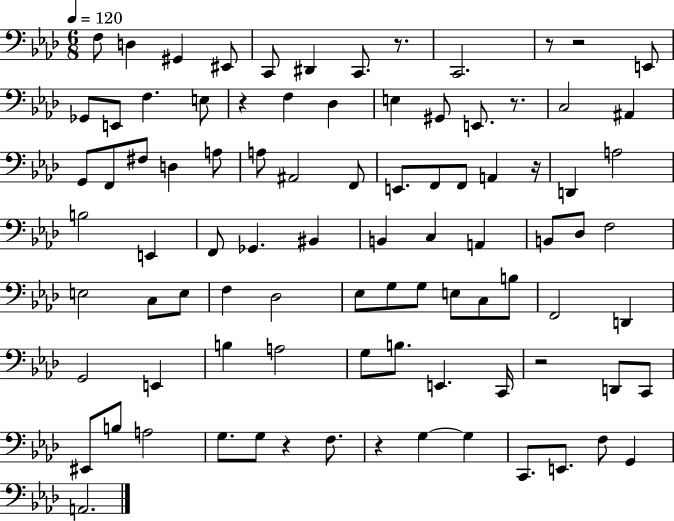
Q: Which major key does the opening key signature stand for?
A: Ab major